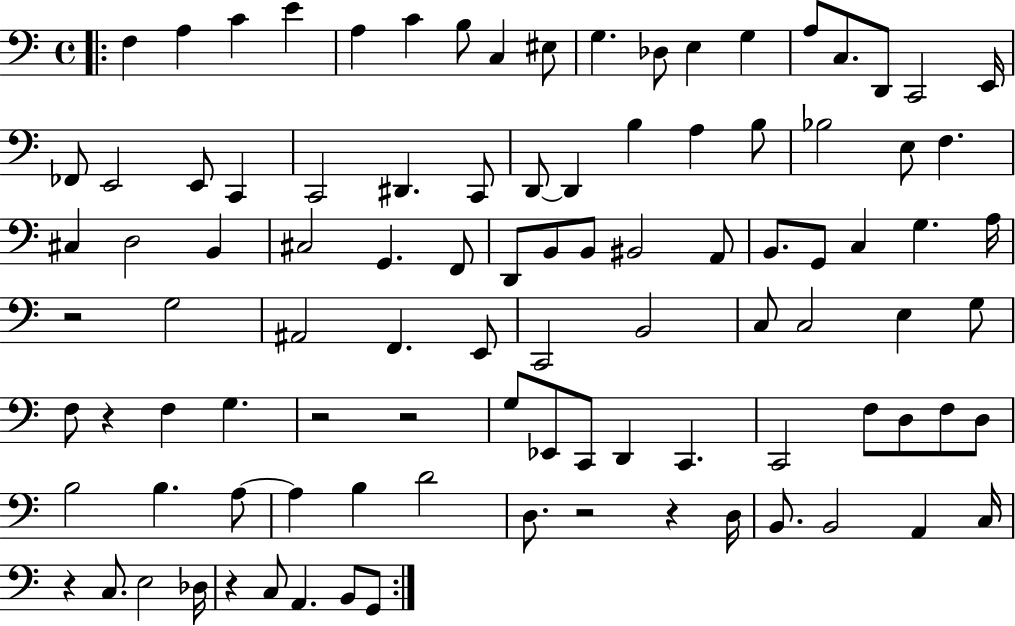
{
  \clef bass
  \time 4/4
  \defaultTimeSignature
  \key c \major
  \repeat volta 2 { \bar ".|:" f4 a4 c'4 e'4 | a4 c'4 b8 c4 eis8 | g4. des8 e4 g4 | a8 c8. d,8 c,2 e,16 | \break fes,8 e,2 e,8 c,4 | c,2 dis,4. c,8 | d,8~ d,4 b4 a4 b8 | bes2 e8 f4. | \break cis4 d2 b,4 | cis2 g,4. f,8 | d,8 b,8 b,8 bis,2 a,8 | b,8. g,8 c4 g4. a16 | \break r2 g2 | ais,2 f,4. e,8 | c,2 b,2 | c8 c2 e4 g8 | \break f8 r4 f4 g4. | r2 r2 | g8 ees,8 c,8 d,4 c,4. | c,2 f8 d8 f8 d8 | \break b2 b4. a8~ | a4 b4 d'2 | d8. r2 r4 d16 | b,8. b,2 a,4 c16 | \break r4 c8. e2 des16 | r4 c8 a,4. b,8 g,8 | }
}